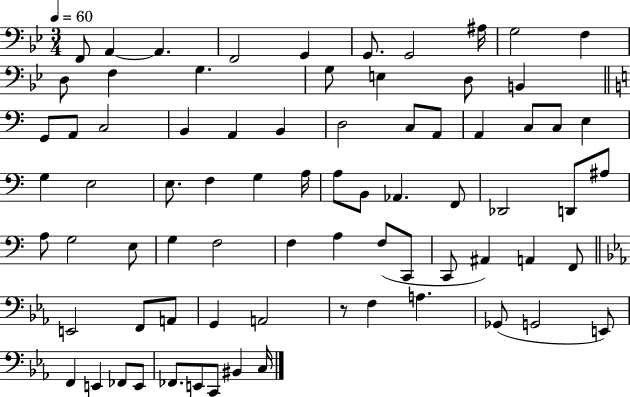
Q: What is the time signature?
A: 3/4